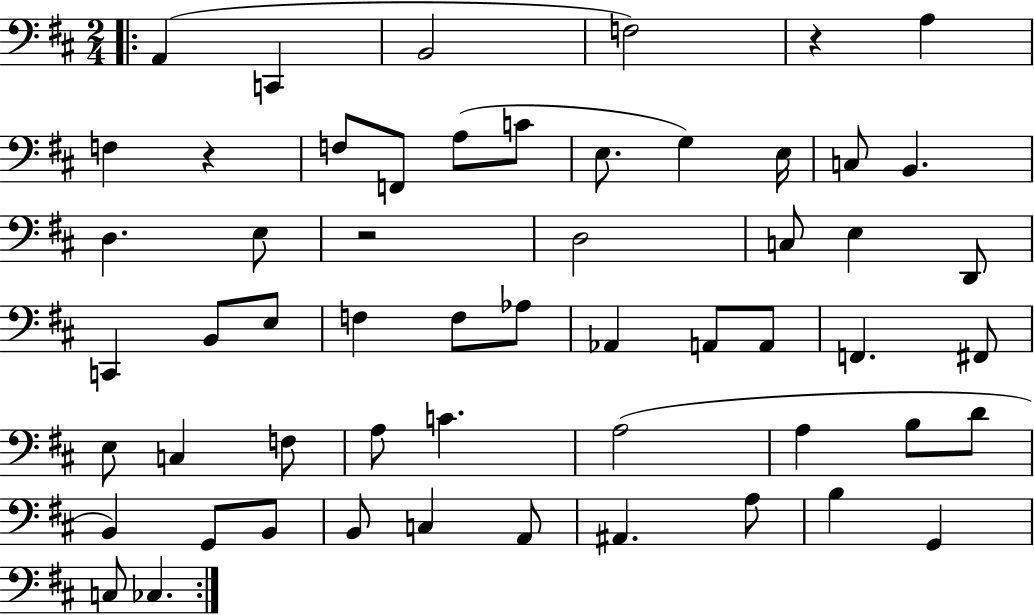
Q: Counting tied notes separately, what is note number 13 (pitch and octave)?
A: E3